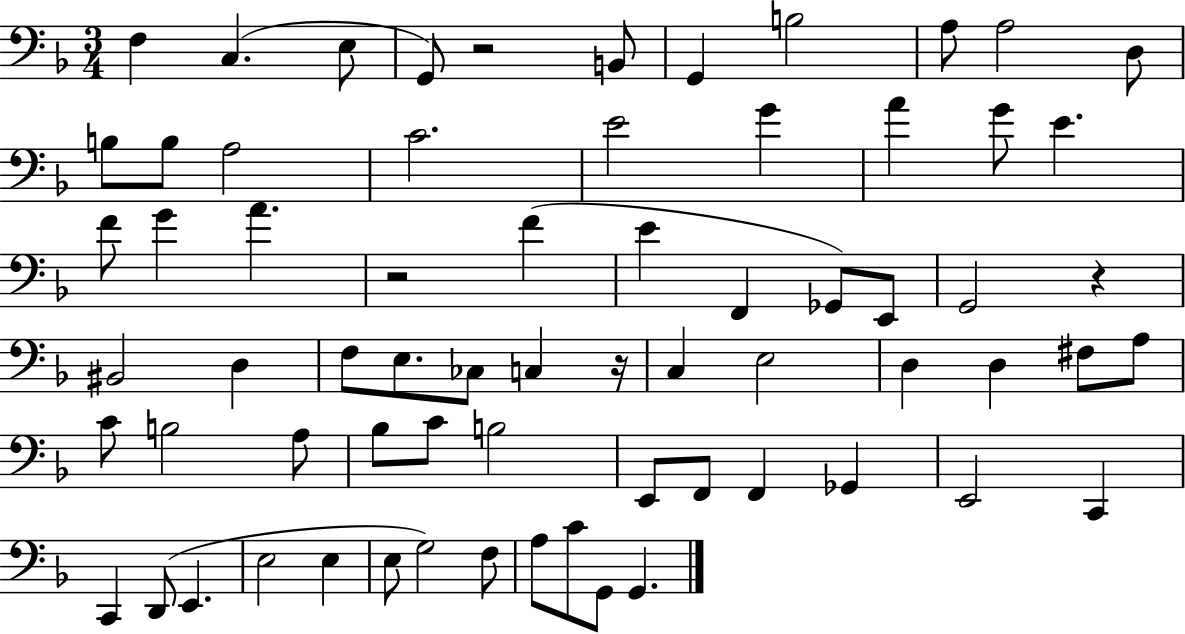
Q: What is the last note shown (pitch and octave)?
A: G2